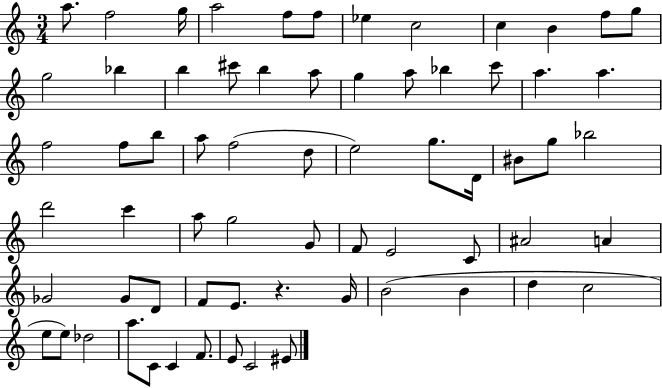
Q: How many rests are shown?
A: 1